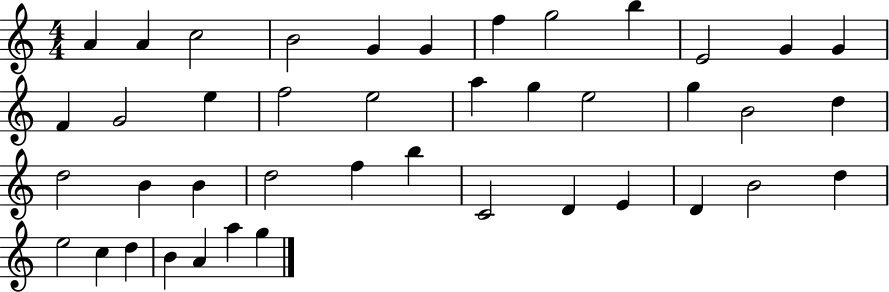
A4/q A4/q C5/h B4/h G4/q G4/q F5/q G5/h B5/q E4/h G4/q G4/q F4/q G4/h E5/q F5/h E5/h A5/q G5/q E5/h G5/q B4/h D5/q D5/h B4/q B4/q D5/h F5/q B5/q C4/h D4/q E4/q D4/q B4/h D5/q E5/h C5/q D5/q B4/q A4/q A5/q G5/q